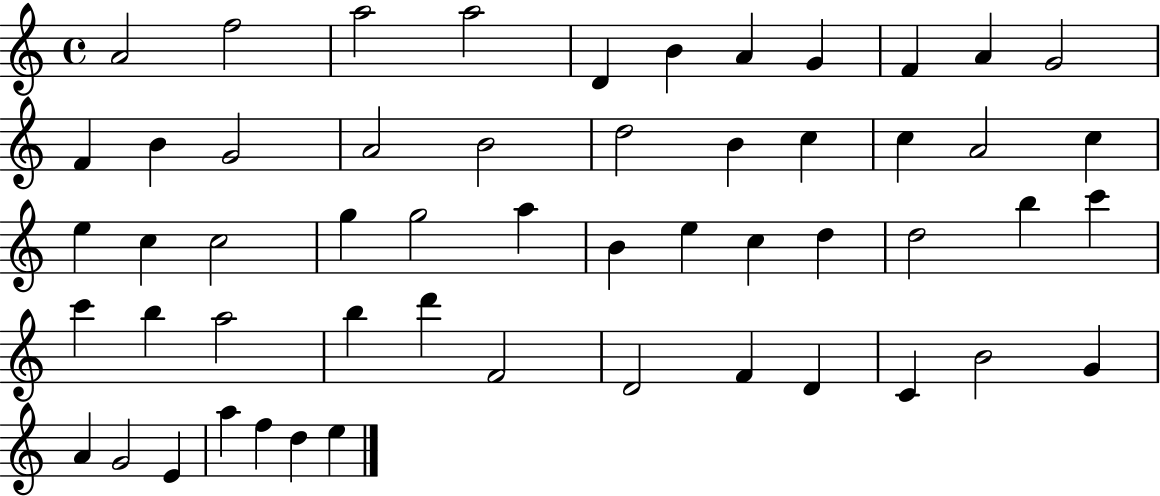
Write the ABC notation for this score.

X:1
T:
M:C
L:1/8
K:C
A4 f4 | a4 a4 | D2 B2 A2 G2 | F2 A2 G4 |
F2 B2 G4 | A4 B4 | d4 B2 c2 | c2 A4 c2 |
e2 c2 c4 | g2 g4 a2 | B2 e2 c2 d2 | d4 b2 c'2 |
c'2 b2 a4 | b2 d'2 F4 | D4 F2 D2 | C2 B4 G2 |
A2 G4 E2 | a2 f2 d2 e2 |]